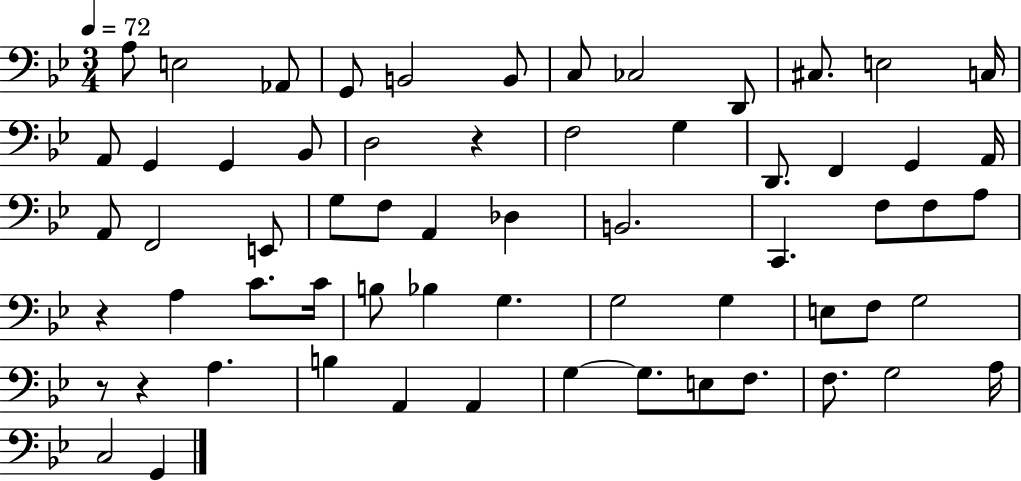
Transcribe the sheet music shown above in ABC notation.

X:1
T:
M:3/4
L:1/8
Q:1/4=72
K:Bb clef=bass
A, =E,4 _A,, | G,, =B,,4 =B,, | C, _C,4 D,, | ^C,3/2 =E,4 =C,/2 |
A,, G,,2 G,,2 B,, | D,4 z2 | F,4 G,2 | D,,3/2 F,,2 G,,2 A,,/2 |
A,, F,,4 =E,, | G, F, A,,2 _D,2 | =B,,6 | C,,3 F, F, A, |
z2 A,2 C3/2 C/2 | =B, _B,2 G,3 | G,4 G,2 | =E, F, G,4 |
z z2 A,3 | =B,2 A,,2 A,,2 | G,2- G,3/2 =E, F,3/2 | F,3/2 G,4 A,/2 |
C,4 G,,2 |]